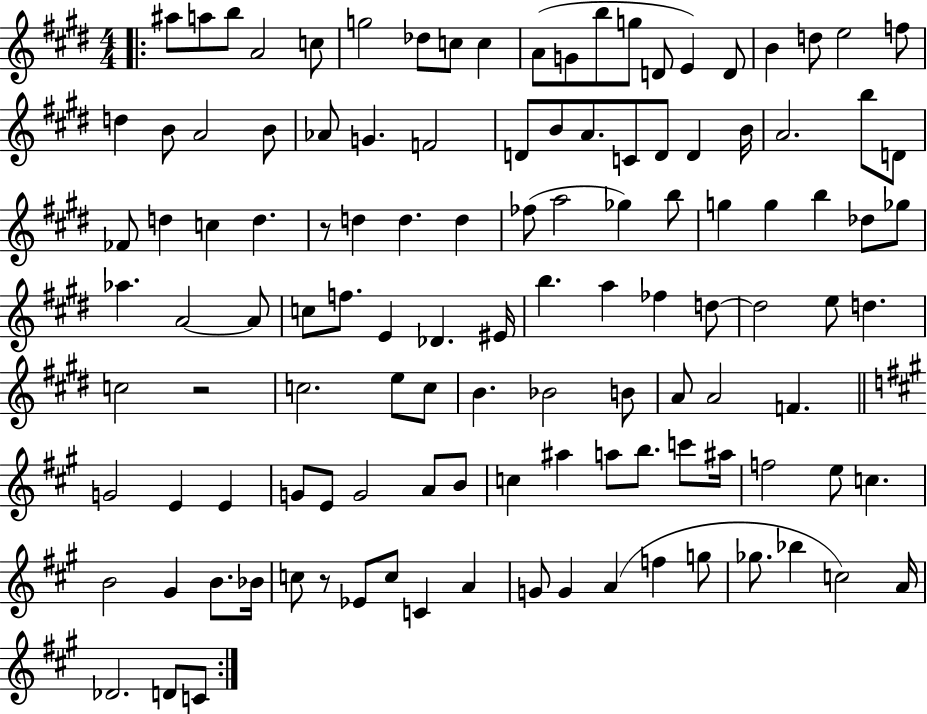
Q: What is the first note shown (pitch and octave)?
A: A#5